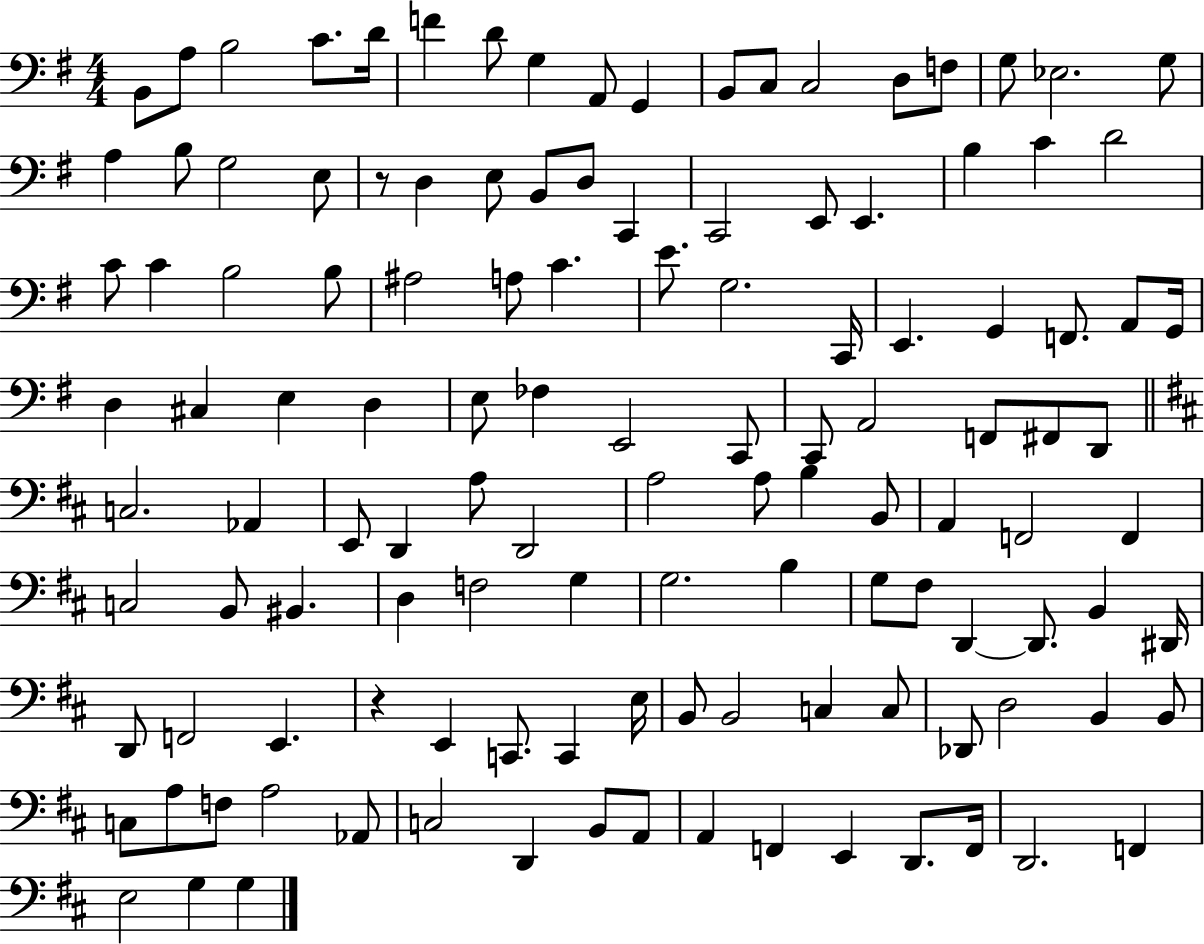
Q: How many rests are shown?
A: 2